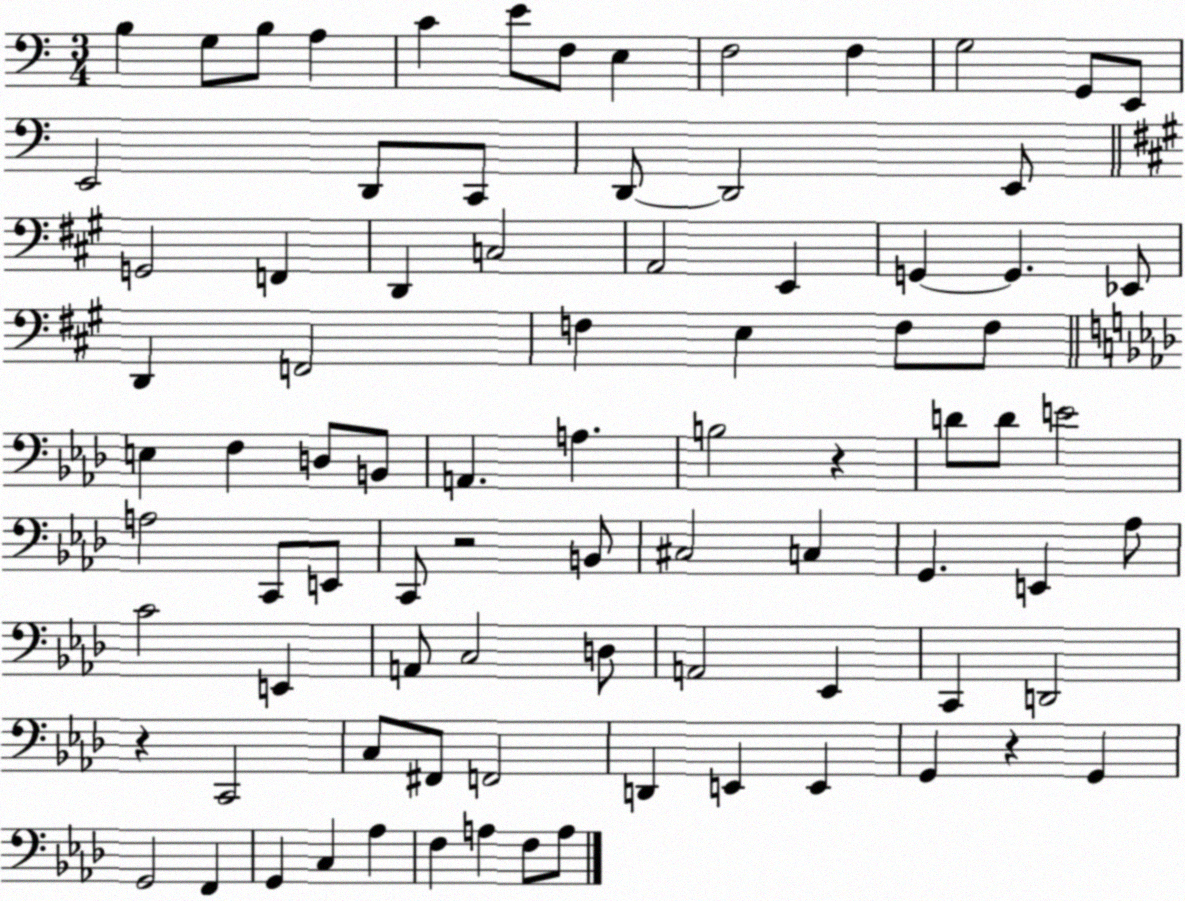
X:1
T:
M:3/4
L:1/8
K:C clef=bass
B,2 G, B, A,2 | C2 E F, E,2 | F,4 F,2 | G,4 G,, E,, |
E,,4 D,, C,, | D,,- D,,4 E,, ||
K:A clef=bass
=G,,4 =F,,2 | D,,2 =C,4 | A,,4 E,,2 | =G,,2- =G,,3 _E,, |
D,,2 =F,,4 | =F,2 E,2 =F, =F, ||
K:Fm clef=bass
=E,2 F,2 =D, =B,, | =A,,3 =A,3 | =B,4 z2 | =D =D =E4 |
=A,4 C,, =E,, | C,, z4 =B,, | ^C,4 =C,2 | G,,3 =E,,2 A, |
C4 =E,,2 | =A,, C,4 =D, | =A,,4 E,,2 | C,,2 =D,,4 |
z2 C,,4 | C, ^F,, =F,,4 | =D,,2 =E,,2 =E,,2 | G,,2 z2 G,,2 |
G,,4 F,,2 | G,,2 C,2 A,2 | F,2 =A,2 F, =A, |]